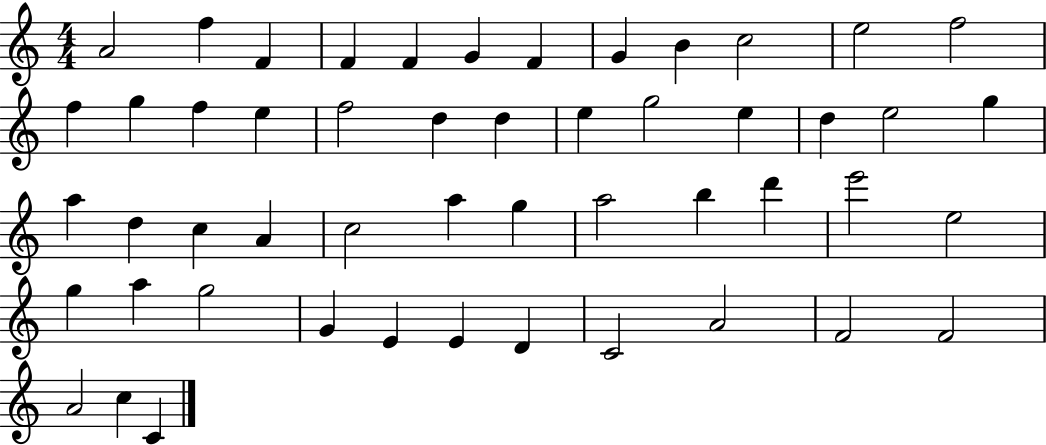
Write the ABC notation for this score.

X:1
T:
M:4/4
L:1/8
K:C
A4 f2 F2 | F2 F2 G2 F2 | G2 B2 c4 | e4 f4 |
f2 g2 f2 e2 | f4 d2 d2 | e2 g4 e2 | d2 e4 g2 |
a2 d2 c2 A2 | c4 a2 g2 | a4 b2 d'2 | e'4 e4 |
g2 a2 g4 | G2 E2 E2 D2 | C4 A4 | F4 F4 |
A4 c2 C2 |]